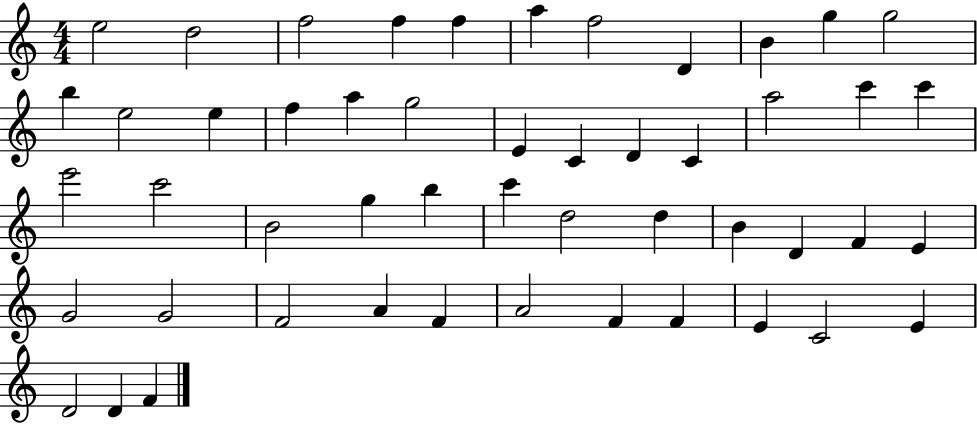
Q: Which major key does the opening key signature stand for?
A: C major